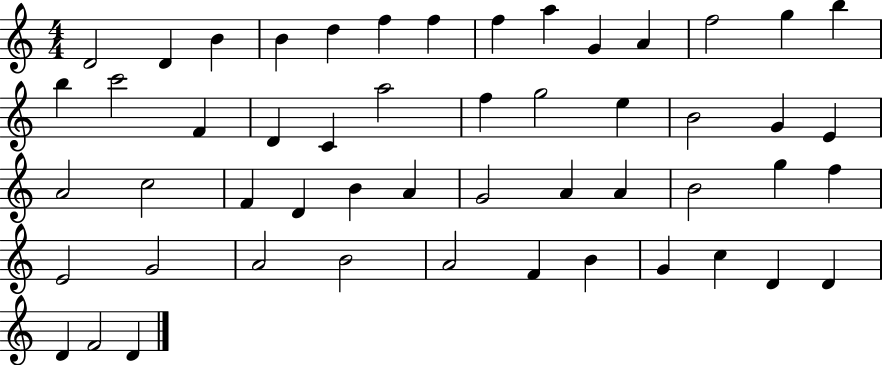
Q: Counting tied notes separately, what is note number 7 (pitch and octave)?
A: F5